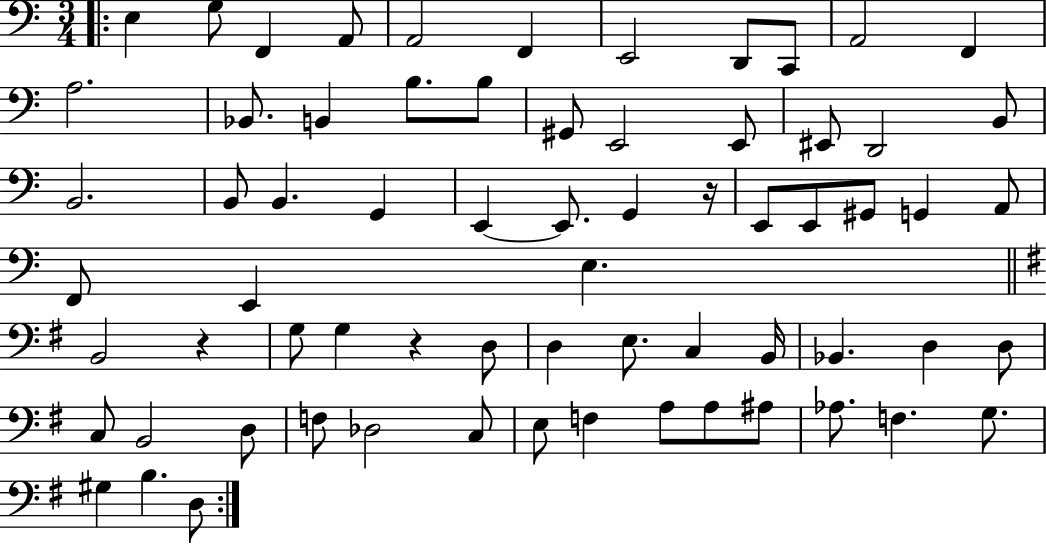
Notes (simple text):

E3/q G3/e F2/q A2/e A2/h F2/q E2/h D2/e C2/e A2/h F2/q A3/h. Bb2/e. B2/q B3/e. B3/e G#2/e E2/h E2/e E#2/e D2/h B2/e B2/h. B2/e B2/q. G2/q E2/q E2/e. G2/q R/s E2/e E2/e G#2/e G2/q A2/e F2/e E2/q E3/q. B2/h R/q G3/e G3/q R/q D3/e D3/q E3/e. C3/q B2/s Bb2/q. D3/q D3/e C3/e B2/h D3/e F3/e Db3/h C3/e E3/e F3/q A3/e A3/e A#3/e Ab3/e. F3/q. G3/e. G#3/q B3/q. D3/e